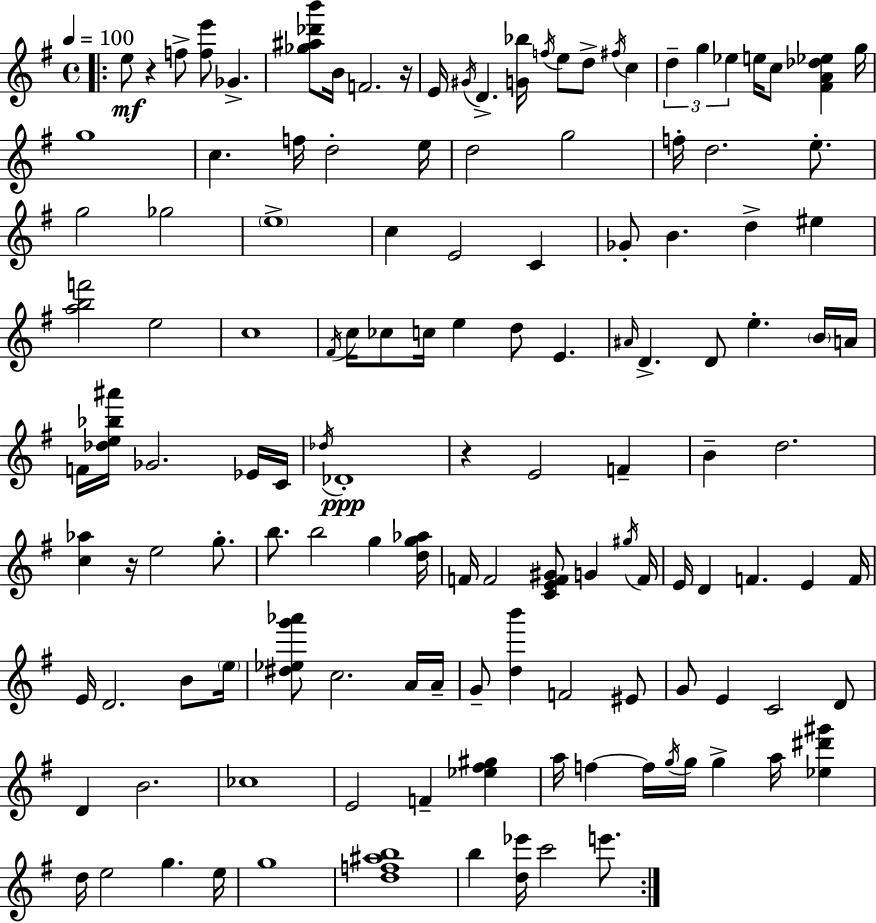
{
  \clef treble
  \time 4/4
  \defaultTimeSignature
  \key g \major
  \tempo 4 = 100
  \repeat volta 2 { \bar ".|:" e''8\mf r4 f''8-> <f'' e'''>8 ges'4.-> | <ges'' ais'' des''' b'''>8 b'16 f'2. r16 | e'16 \acciaccatura { gis'16 } d'4.-> <g' bes''>16 \acciaccatura { f''16 } e''8 d''8-> \acciaccatura { fis''16 } c''4 | \tuplet 3/2 { d''4-- g''4 ees''4 } e''16 c''8 <fis' a' des'' ees''>4 g''16 | \break g''1 | c''4. f''16 d''2-. e''16 | d''2 g''2 | f''16-. d''2. e''8.-. | \break g''2 ges''2 | \parenthesize e''1-> | c''4 e'2 c'4 | ges'8-. b'4. d''4-> eis''4 | \break <a'' b'' f'''>2 e''2 | c''1 | \acciaccatura { fis'16 } c''16 ces''8 c''16 e''4 d''8 e'4. | \grace { ais'16 } d'4.-> d'8 e''4.-. \parenthesize b'16 a'16 | \break f'16 <des'' e'' bes'' ais'''>16 ges'2. ees'16 c'16 | \acciaccatura { des''16 }\ppp des'1-. | r4 e'2 f'4-- | b'4-- d''2. | \break <c'' aes''>4 r16 e''2 g''8.-. | b''8. b''2 g''4 <d'' g'' aes''>16 | f'16 f'2 <c' e' f' gis'>8 g'4 \acciaccatura { gis''16 } f'16 | e'16 d'4 f'4. e'4 f'16 | \break e'16 d'2. b'8 \parenthesize e''16 | <dis'' ees'' g''' aes'''>8 c''2. a'16 a'16-- | g'8-- <d'' b'''>4 f'2 eis'8 | g'8 e'4 c'2 d'8 | \break d'4 b'2. | ces''1 | e'2 f'4-- <ees'' fis'' gis''>4 | a''16 f''4~ f''16 \acciaccatura { g''16 } g''16 g''4-> a''16 <ees'' dis''' gis'''>4 | \break d''16 e''2 g''4. e''16 | g''1 | <d'' f'' ais'' b''>1 | b''4 <d'' ees'''>16 c'''2 e'''8. | \break }
}